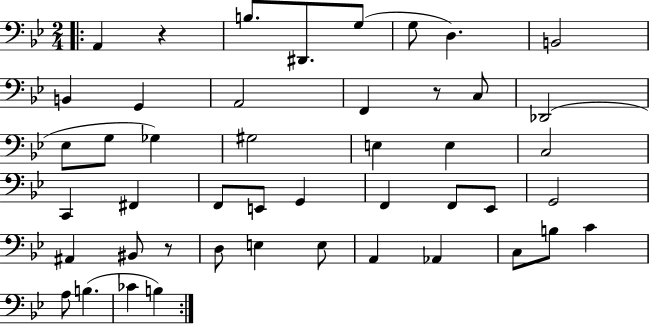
X:1
T:
M:2/4
L:1/8
K:Bb clef=bass
|: A,,2 z2 | =B,3/2 ^D,,3/2 (G, | G, D,3) | =B,,4 |
=B,,2 G,,2 | A,,4 | F,,2 z C, | (_D,,4 |
E, G, _G,2) | ^G,4 | =E,2 =E,2 | C,4 |
C,,2 ^F,,2 | F,, =E,, G,,2 | F,,2 F,, E,, | G,,4 |
^A,,2 ^B,, z | D, =E,2 =E, | A,,2 _A,,2 | C, =B, C2 |
A, (=B,3 | _C2 =B,2) :|